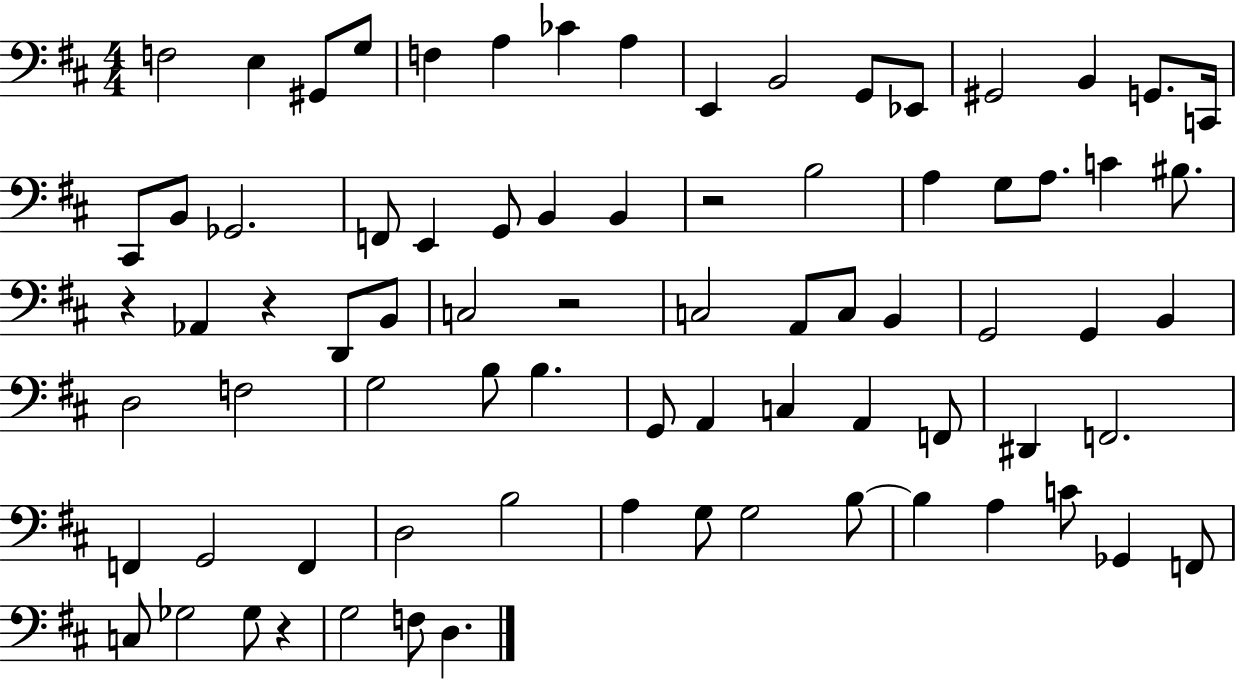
F3/h E3/q G#2/e G3/e F3/q A3/q Cb4/q A3/q E2/q B2/h G2/e Eb2/e G#2/h B2/q G2/e. C2/s C#2/e B2/e Gb2/h. F2/e E2/q G2/e B2/q B2/q R/h B3/h A3/q G3/e A3/e. C4/q B#3/e. R/q Ab2/q R/q D2/e B2/e C3/h R/h C3/h A2/e C3/e B2/q G2/h G2/q B2/q D3/h F3/h G3/h B3/e B3/q. G2/e A2/q C3/q A2/q F2/e D#2/q F2/h. F2/q G2/h F2/q D3/h B3/h A3/q G3/e G3/h B3/e B3/q A3/q C4/e Gb2/q F2/e C3/e Gb3/h Gb3/e R/q G3/h F3/e D3/q.